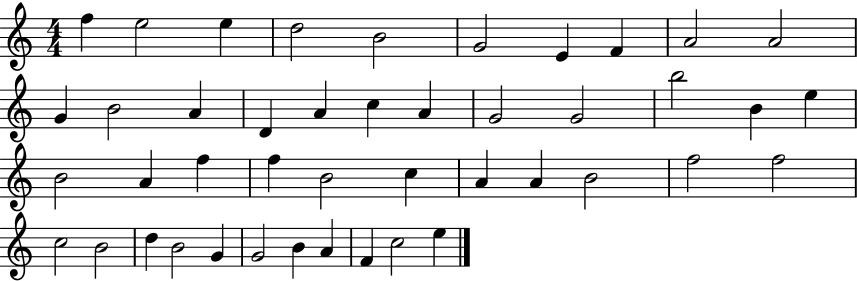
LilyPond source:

{
  \clef treble
  \numericTimeSignature
  \time 4/4
  \key c \major
  f''4 e''2 e''4 | d''2 b'2 | g'2 e'4 f'4 | a'2 a'2 | \break g'4 b'2 a'4 | d'4 a'4 c''4 a'4 | g'2 g'2 | b''2 b'4 e''4 | \break b'2 a'4 f''4 | f''4 b'2 c''4 | a'4 a'4 b'2 | f''2 f''2 | \break c''2 b'2 | d''4 b'2 g'4 | g'2 b'4 a'4 | f'4 c''2 e''4 | \break \bar "|."
}